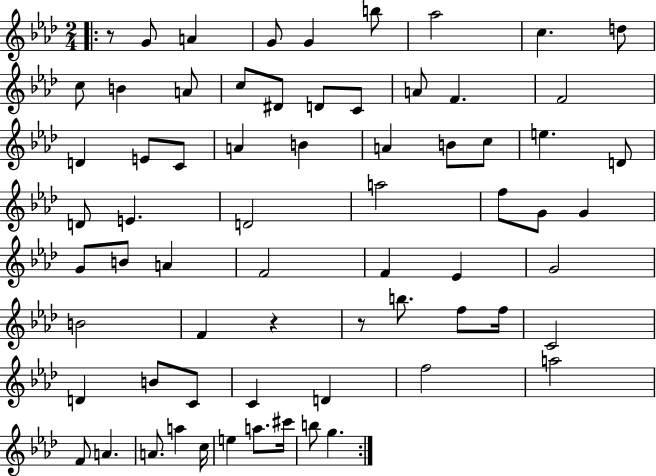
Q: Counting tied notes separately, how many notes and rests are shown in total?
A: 68